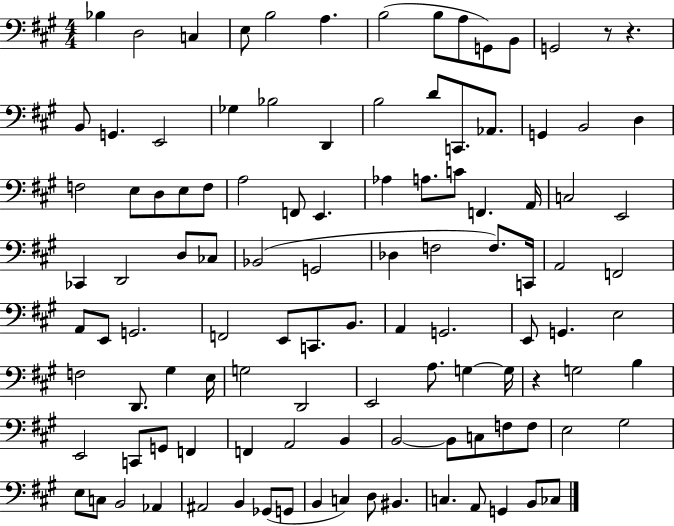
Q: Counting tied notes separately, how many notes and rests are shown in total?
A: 110